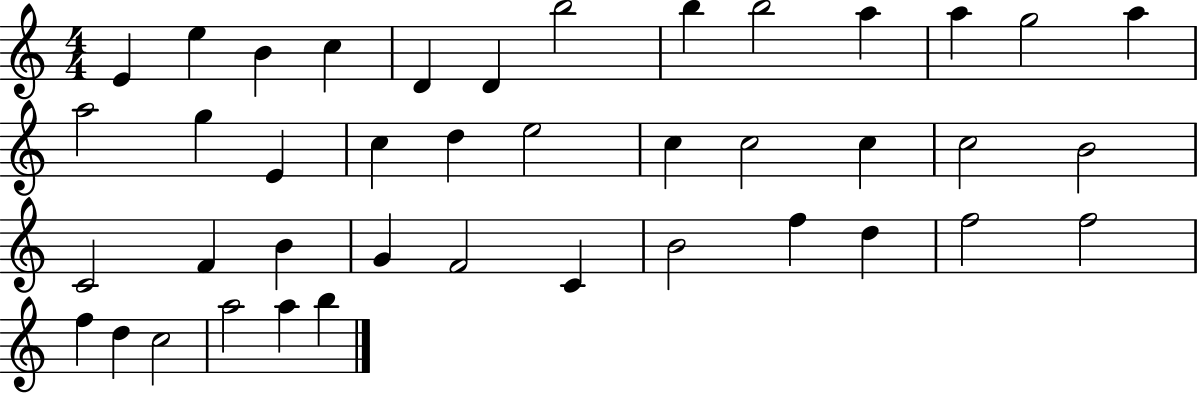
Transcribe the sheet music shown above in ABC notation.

X:1
T:
M:4/4
L:1/8
K:C
E2 e2 B2 c2 | D2 D2 b4 | b2 b4 a2 | a2 g4 a2 |
a4 g2 E2 | c2 d2 e4 | c2 c4 c2 | c4 B4 |
C4 F2 B2 | G2 F4 C2 | B4 f2 d2 | f4 f4 |
f2 d2 c4 | a4 a2 b2 |]